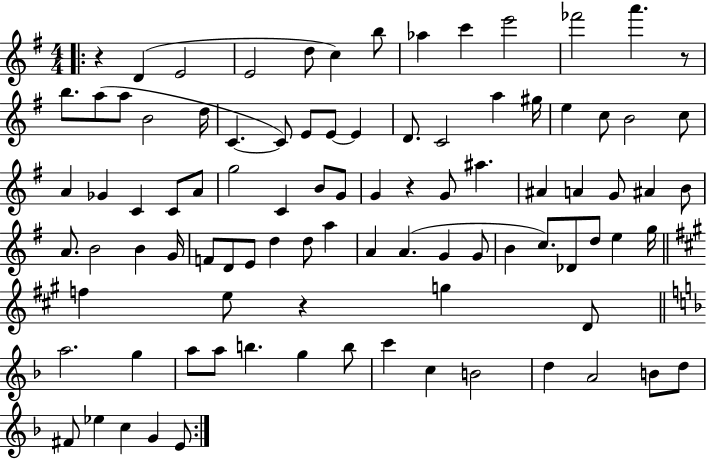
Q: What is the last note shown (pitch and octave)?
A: E4